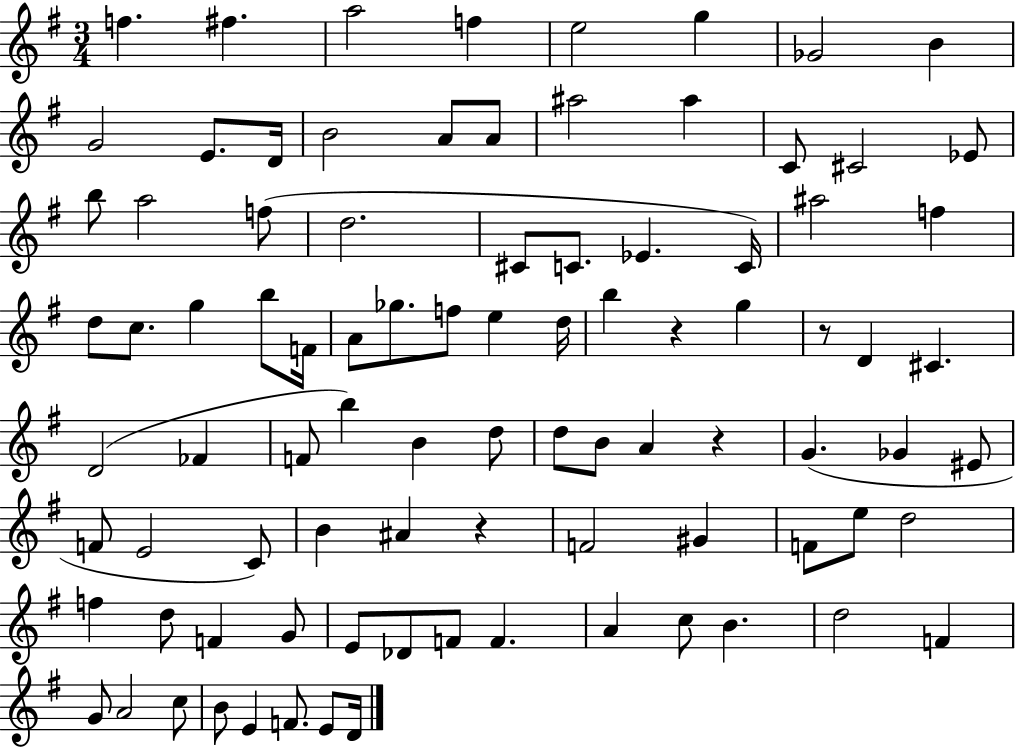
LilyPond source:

{
  \clef treble
  \numericTimeSignature
  \time 3/4
  \key g \major
  f''4. fis''4. | a''2 f''4 | e''2 g''4 | ges'2 b'4 | \break g'2 e'8. d'16 | b'2 a'8 a'8 | ais''2 ais''4 | c'8 cis'2 ees'8 | \break b''8 a''2 f''8( | d''2. | cis'8 c'8. ees'4. c'16) | ais''2 f''4 | \break d''8 c''8. g''4 b''8 f'16 | a'8 ges''8. f''8 e''4 d''16 | b''4 r4 g''4 | r8 d'4 cis'4. | \break d'2( fes'4 | f'8 b''4) b'4 d''8 | d''8 b'8 a'4 r4 | g'4.( ges'4 eis'8 | \break f'8 e'2 c'8) | b'4 ais'4 r4 | f'2 gis'4 | f'8 e''8 d''2 | \break f''4 d''8 f'4 g'8 | e'8 des'8 f'8 f'4. | a'4 c''8 b'4. | d''2 f'4 | \break g'8 a'2 c''8 | b'8 e'4 f'8. e'8 d'16 | \bar "|."
}